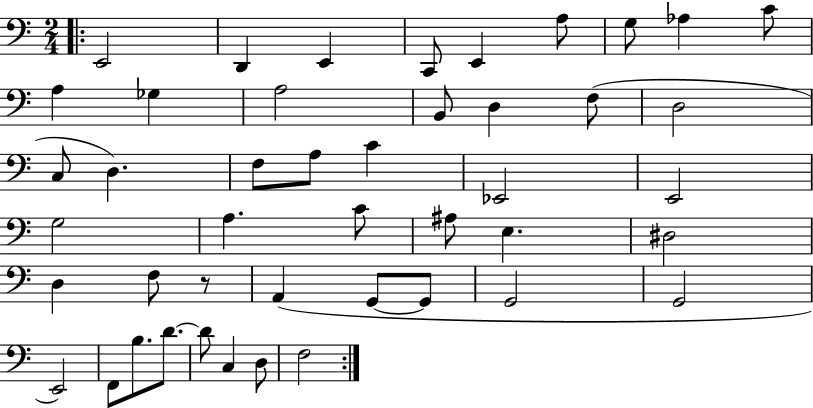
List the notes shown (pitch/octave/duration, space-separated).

E2/h D2/q E2/q C2/e E2/q A3/e G3/e Ab3/q C4/e A3/q Gb3/q A3/h B2/e D3/q F3/e D3/h C3/e D3/q. F3/e A3/e C4/q Eb2/h E2/h G3/h A3/q. C4/e A#3/e E3/q. D#3/h D3/q F3/e R/e A2/q G2/e G2/e G2/h G2/h E2/h F2/e B3/e. D4/e. D4/e C3/q D3/e F3/h